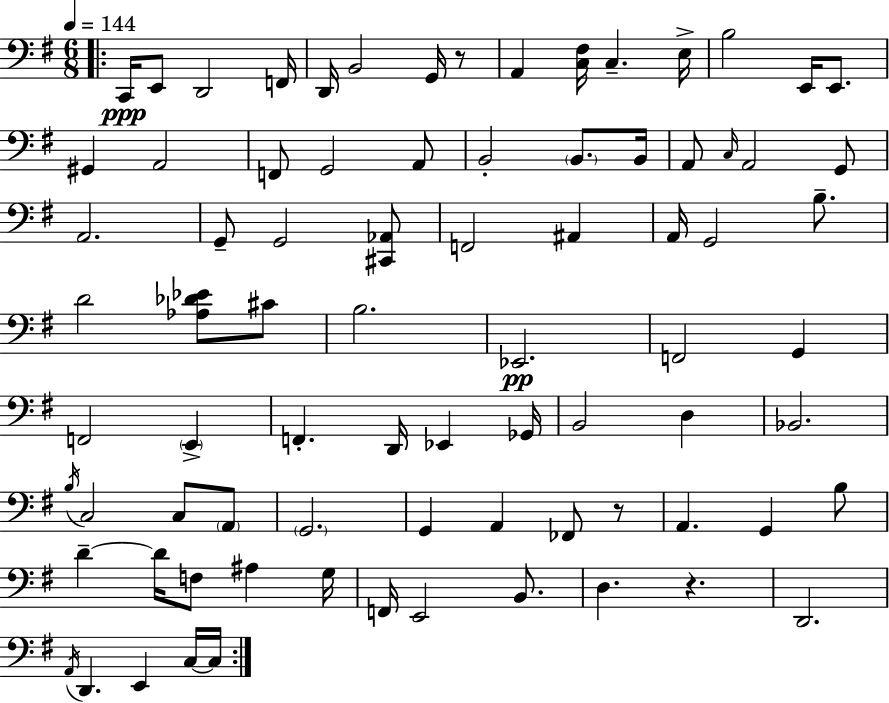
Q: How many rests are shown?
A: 3